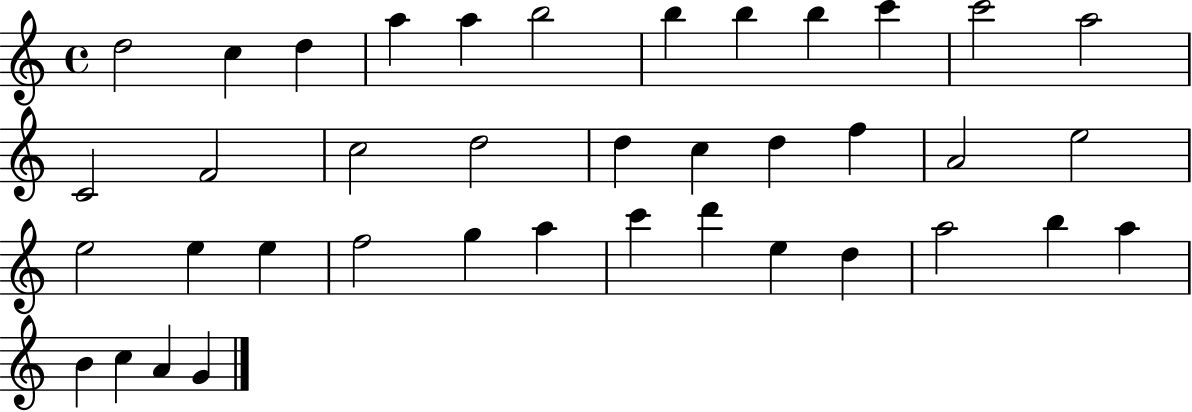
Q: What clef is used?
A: treble